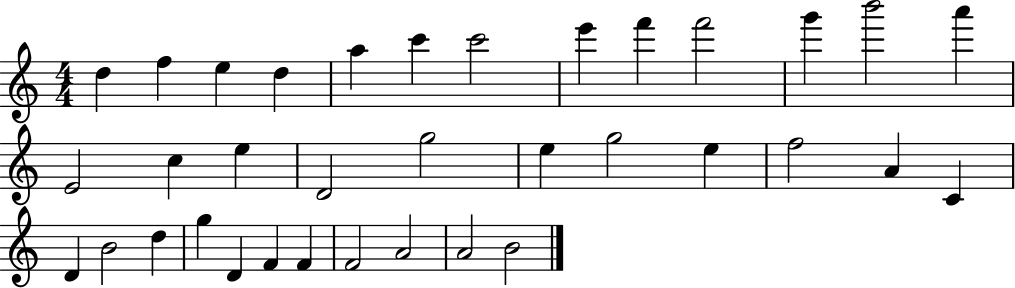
D5/q F5/q E5/q D5/q A5/q C6/q C6/h E6/q F6/q F6/h G6/q B6/h A6/q E4/h C5/q E5/q D4/h G5/h E5/q G5/h E5/q F5/h A4/q C4/q D4/q B4/h D5/q G5/q D4/q F4/q F4/q F4/h A4/h A4/h B4/h